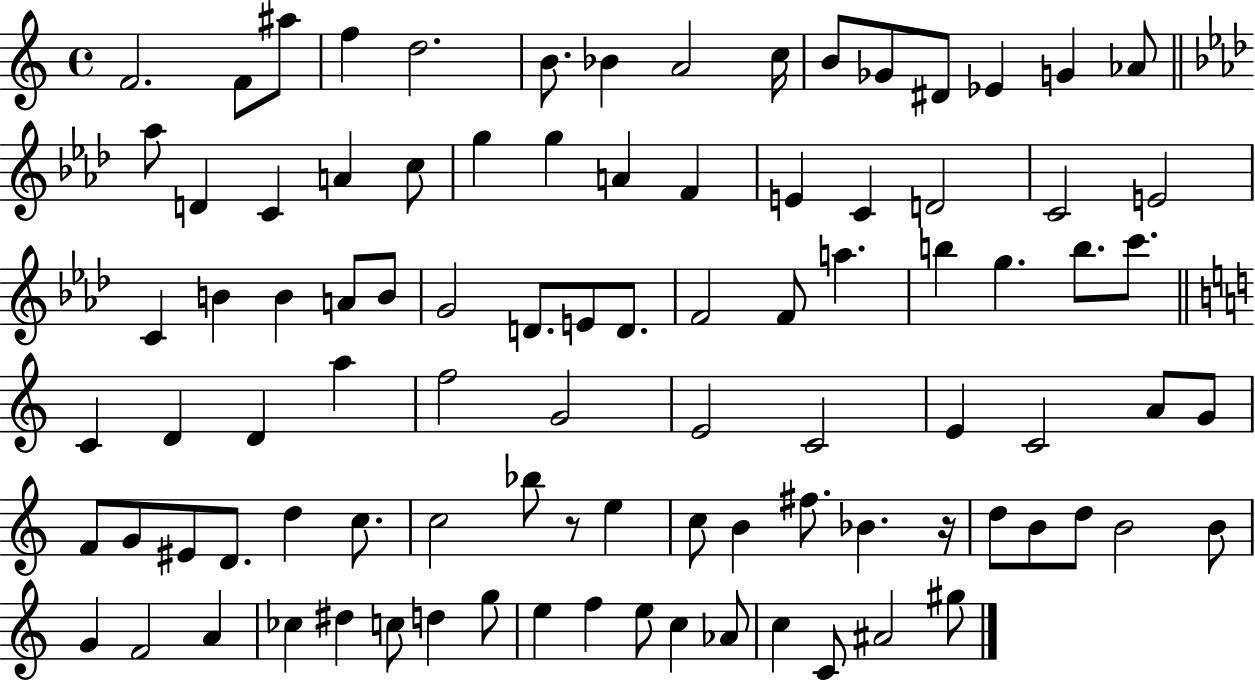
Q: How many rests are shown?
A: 2